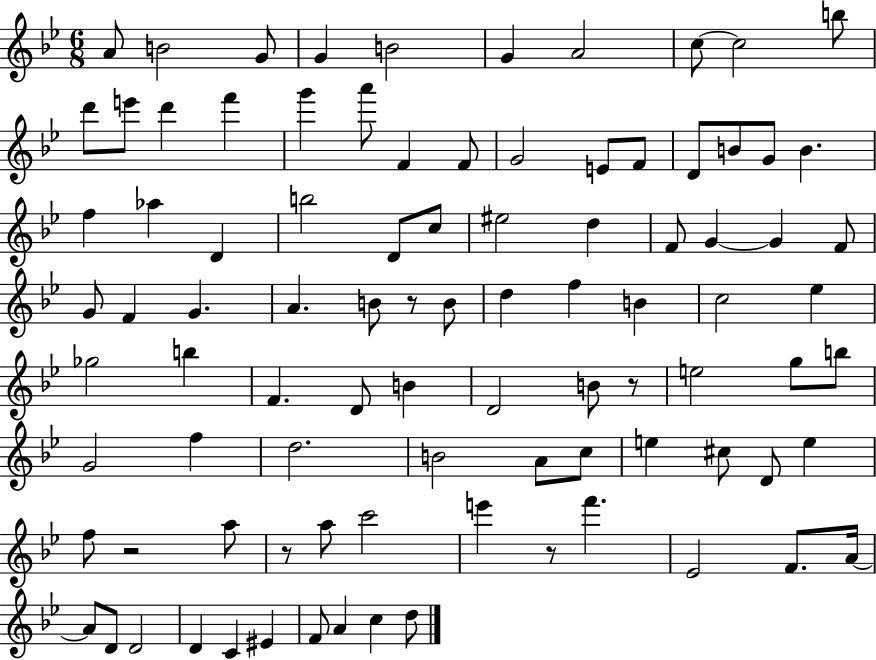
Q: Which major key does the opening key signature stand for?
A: Bb major